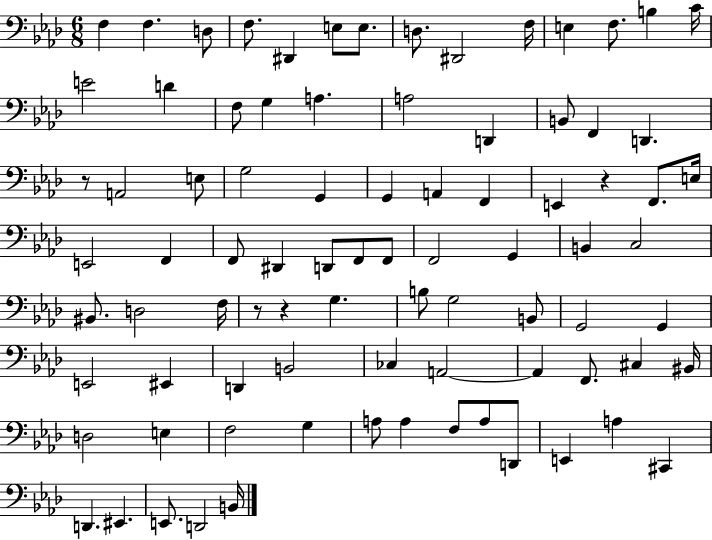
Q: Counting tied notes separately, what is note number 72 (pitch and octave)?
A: A3